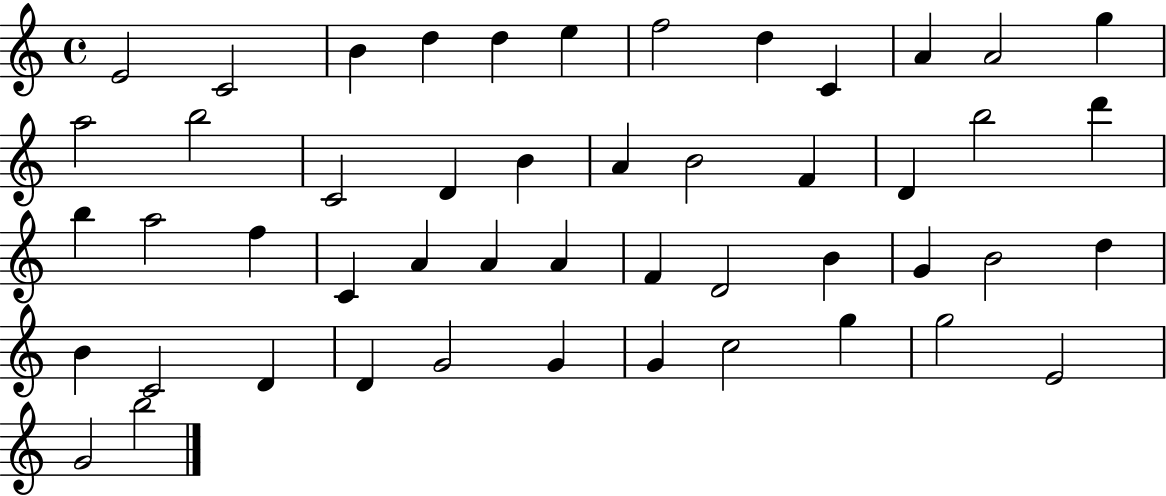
E4/h C4/h B4/q D5/q D5/q E5/q F5/h D5/q C4/q A4/q A4/h G5/q A5/h B5/h C4/h D4/q B4/q A4/q B4/h F4/q D4/q B5/h D6/q B5/q A5/h F5/q C4/q A4/q A4/q A4/q F4/q D4/h B4/q G4/q B4/h D5/q B4/q C4/h D4/q D4/q G4/h G4/q G4/q C5/h G5/q G5/h E4/h G4/h B5/h